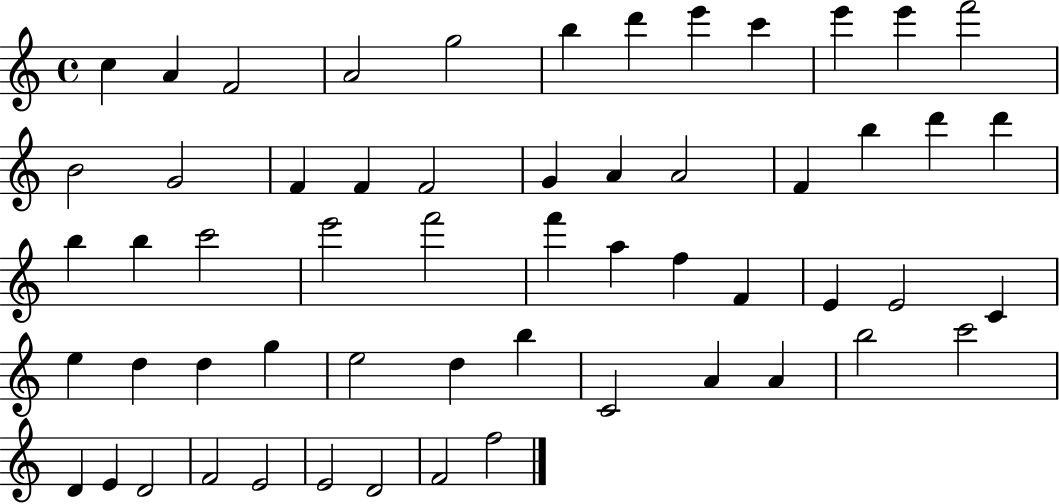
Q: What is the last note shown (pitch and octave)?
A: F5